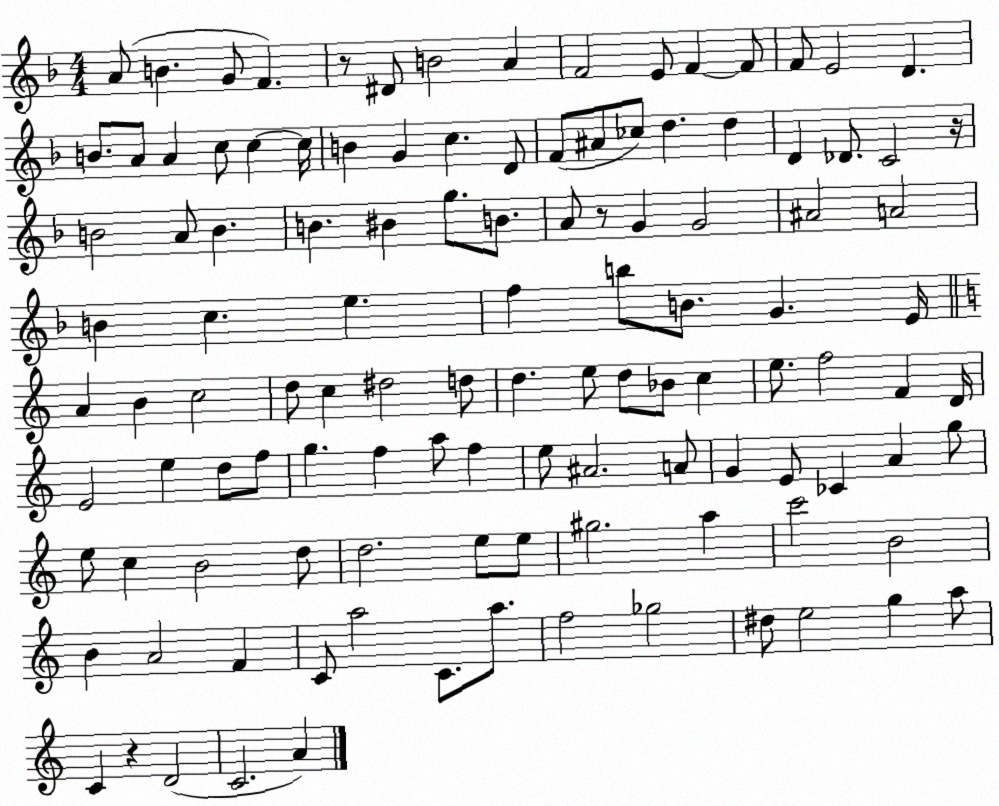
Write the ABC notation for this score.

X:1
T:
M:4/4
L:1/8
K:F
(A =B3 G F3) | z ^D =B4 A2 | F4 E F2- F | F E4 D3 |
=B3/2 A A2 c c2- c/2 | =B2 G2 c3 D | (F ^A _c) d3 d2 | D2 _D3/2 C4 z/2 |
=B4 A =B3 | =B3 ^B2 g3/2 =B3/2 | A z G2 G4 | ^A4 =A4 |
=B2 c3 e3 | f2 =b =B3/2 G3 E/2 ||
K:C
A2 B2 c4 | d c2 ^d4 =d | d3 e d _B c2 | e3/2 f4 F2 D/2 |
E4 e2 d f | g3 f2 a f2 | e ^A6 =A | G2 E _C2 A2 g |
e c2 B4 d | d6 e e | ^g6 a2 | c'4 B4 |
B2 A4 F2 | C a4 C3/2 a3/2 | f4 _g4 | ^d e4 g2 a |
C2 z2 (D4 | C6 A2) |]